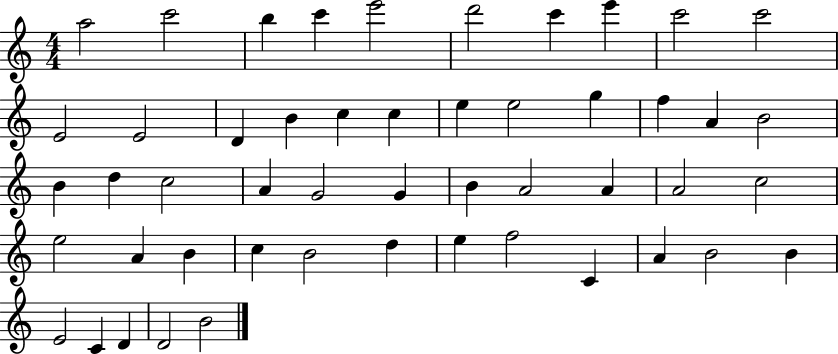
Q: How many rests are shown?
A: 0